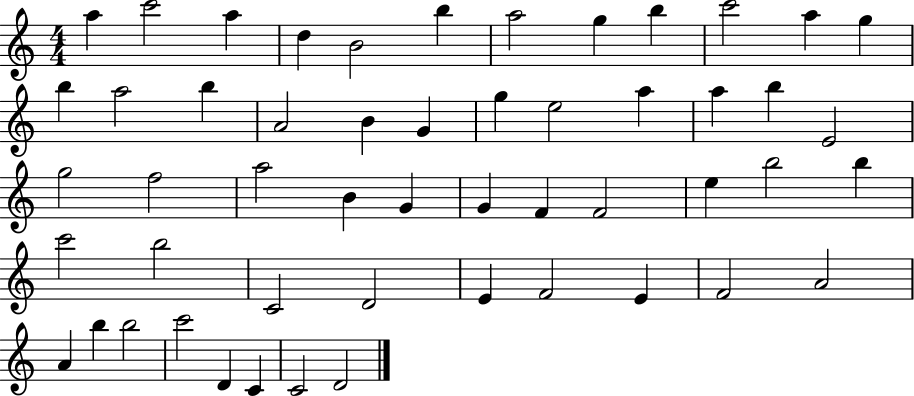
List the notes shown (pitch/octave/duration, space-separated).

A5/q C6/h A5/q D5/q B4/h B5/q A5/h G5/q B5/q C6/h A5/q G5/q B5/q A5/h B5/q A4/h B4/q G4/q G5/q E5/h A5/q A5/q B5/q E4/h G5/h F5/h A5/h B4/q G4/q G4/q F4/q F4/h E5/q B5/h B5/q C6/h B5/h C4/h D4/h E4/q F4/h E4/q F4/h A4/h A4/q B5/q B5/h C6/h D4/q C4/q C4/h D4/h